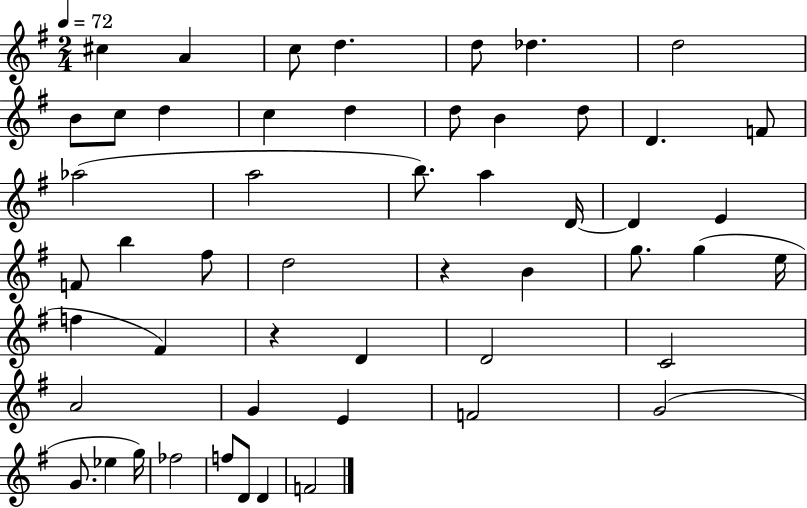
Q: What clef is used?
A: treble